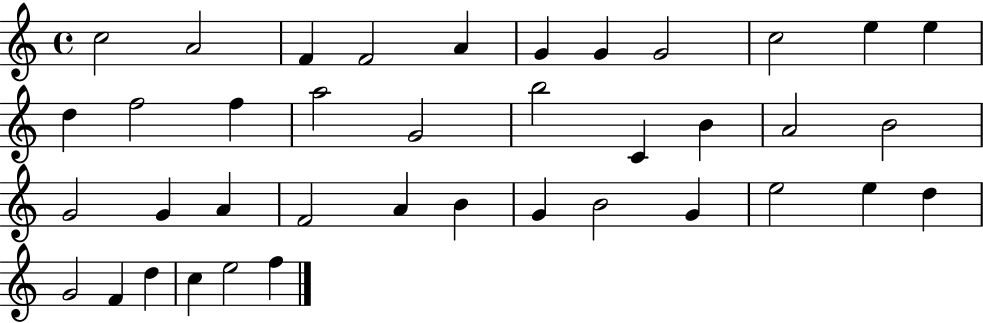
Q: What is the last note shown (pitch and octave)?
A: F5